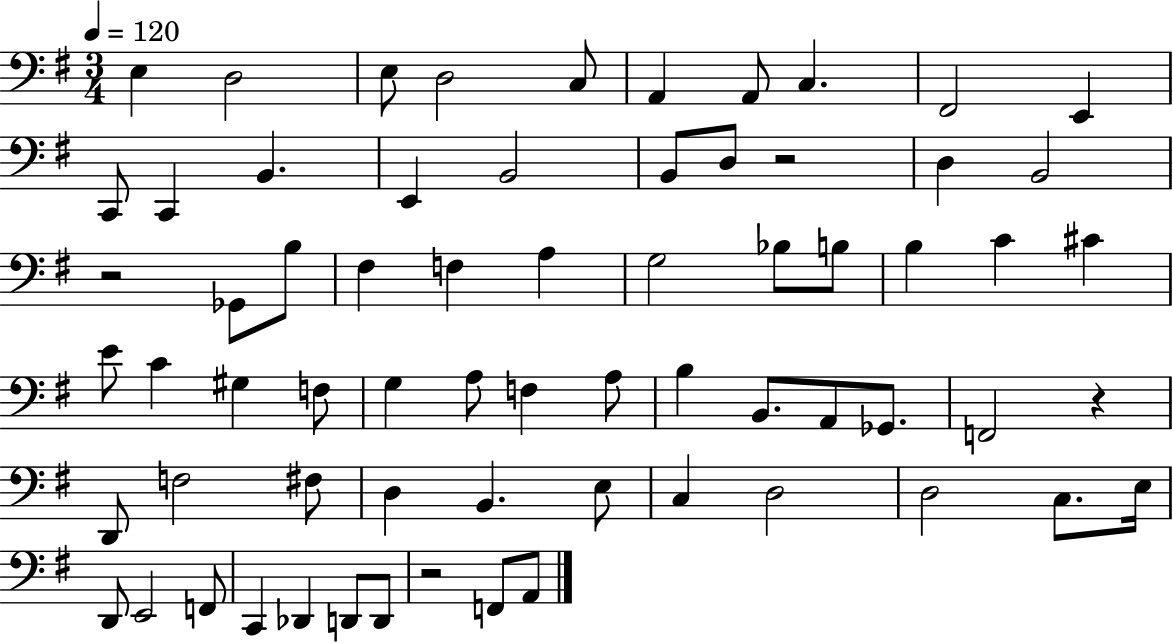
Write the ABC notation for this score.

X:1
T:
M:3/4
L:1/8
Q:1/4=120
K:G clef=bass
E,2 D,4 | E, D,4 C, | A,,2 A,, C,3 | F,,4 E,,2 |
C,, C,,2 B,,3 | E,,2 B,,4 | B,, D, z4 | D,2 B,,4 |
z4 _G,, B, | F,2 =F,2 A,2 | G,4 _B, =B, | B,2 C2 ^C2 |
E C2 ^G,2 =F, | G,2 A, =F,2 A, | B,2 B,,3/2 A,, _G,,3/2 | =F,,4 z2 |
D,, =F,4 ^F, | D,2 B,,3 E, | C,2 D,4 | D,4 C,3/2 E,/2 |
D,, E,,4 =F,, | C,,2 _D,,2 =D,, =D,, | z4 =F,, A,, |]